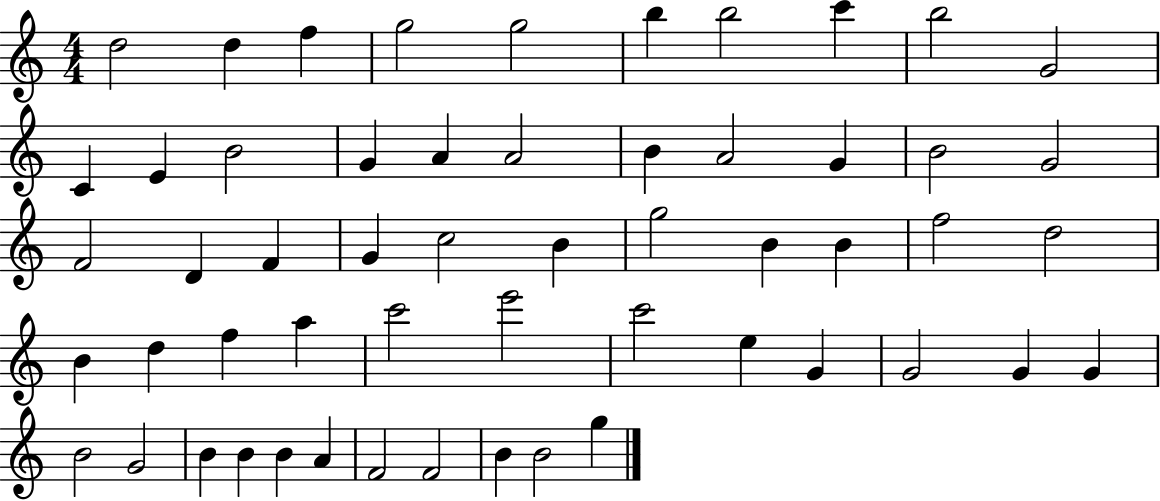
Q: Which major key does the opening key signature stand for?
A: C major